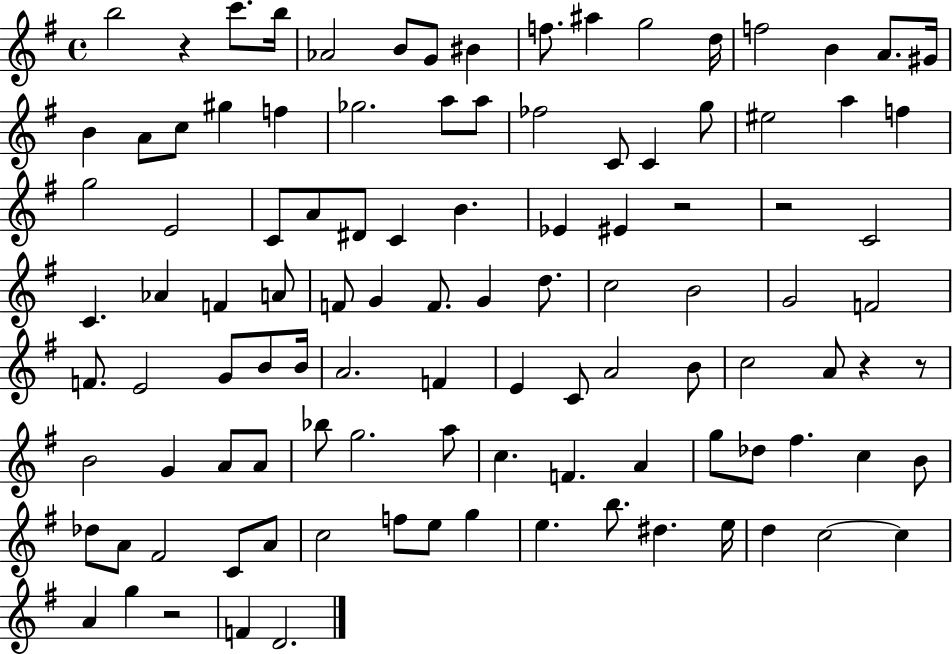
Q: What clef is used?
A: treble